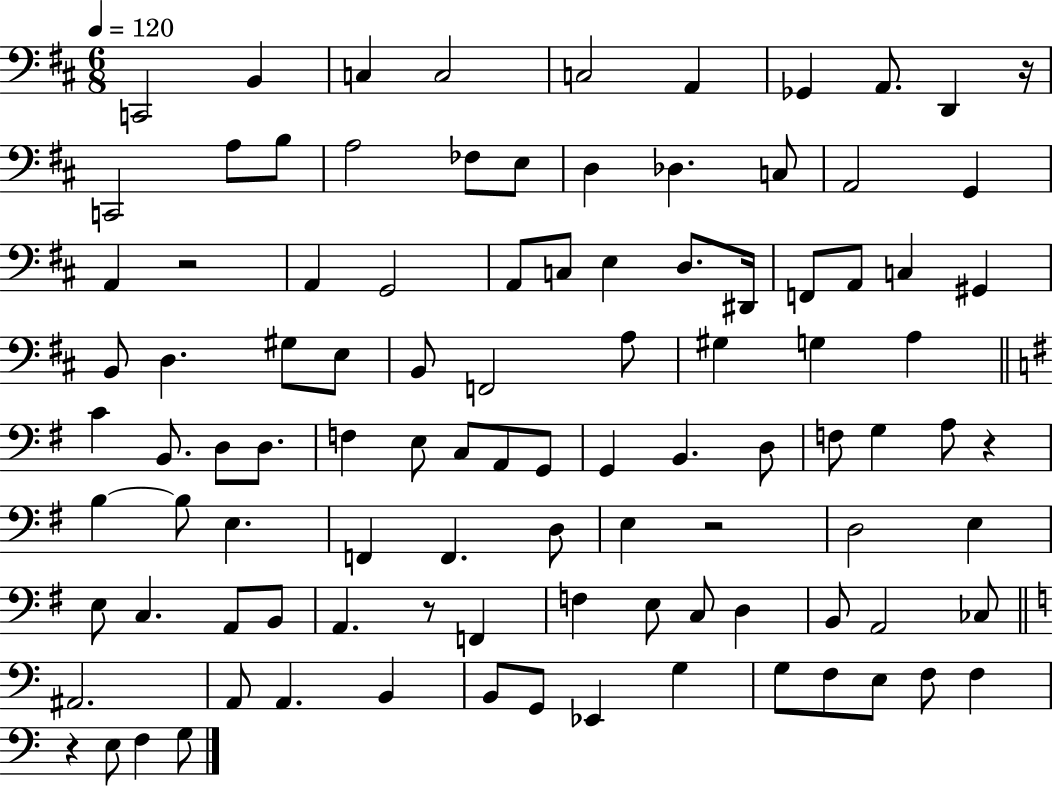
X:1
T:
M:6/8
L:1/8
Q:1/4=120
K:D clef=bass
=C,,4 B,,2 | =C,2 =C,4 | =C,4 A,,2 | _G,,2 A,,3/2 D,,2 z/2 |
=C,,4 A, B, | A,4 _F, E, | D,2 _D,3 =C, | A,,4 G,,2 |
A,,2 z4 | A,,2 G,,4 | A,, =C, E,2 D,3/2 ^D,,/2 | =F,, A,, =C,2 ^G,,2 |
B,, D,3 ^G, E, | B,, =F,,4 A, | ^G,2 =G,2 A,2 ||
K:G clef=bass
C2 B,,3/2 D, D,3/2 | =F,2 E, C, A,, G,, | G,,2 B,,3 D, | =F, G,2 A, z2 |
B,2- B, E,3 | =F,,2 =F,,3 D, | E,2 z4 | D,4 E,2 |
E, C,3 A,, B,, | A,,3 z =F,,2 | =F,2 E, C, D,2 | B,, A,,4 _C, ||
K:C clef=bass
^A,,6 | A,, A,,3 B,,2 | B,, G,, _E,,2 G,2 | G, F, E, F, F,2 |
z2 E, F,2 G, |]